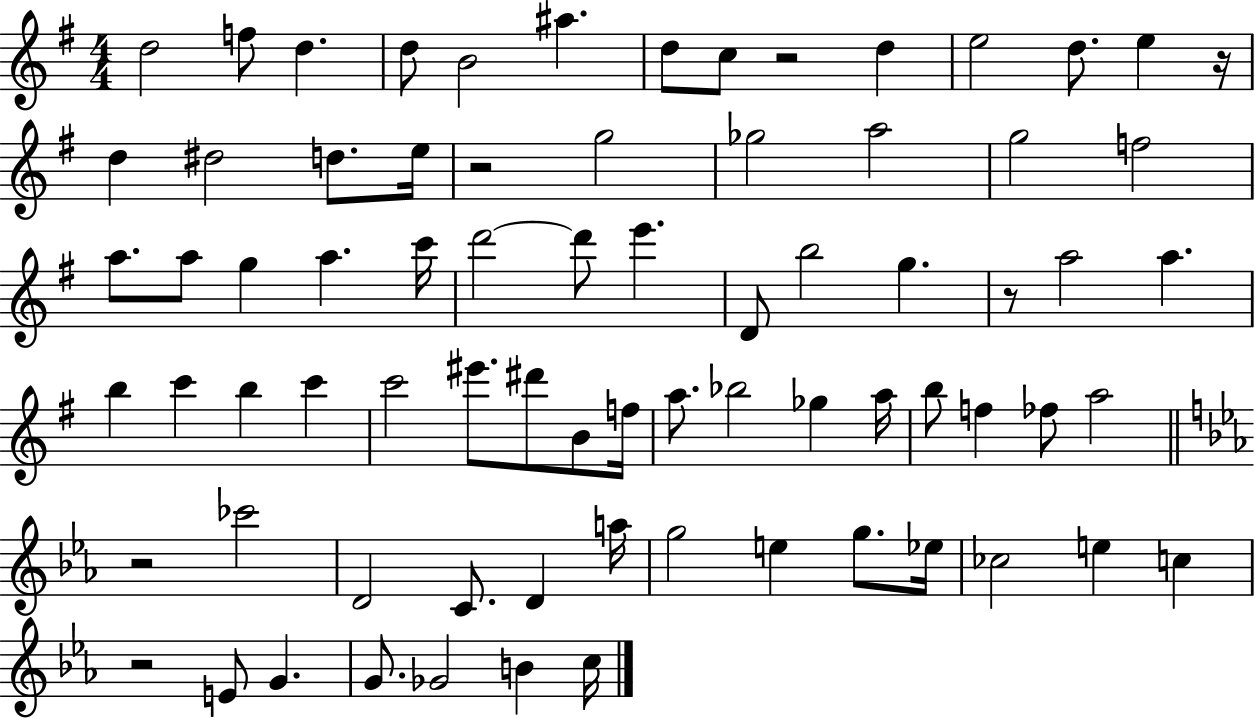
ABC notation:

X:1
T:
M:4/4
L:1/8
K:G
d4 =f d3 | d B4 ^a3 | d c z4 d2 | e4 d3/2 e2 z/2 |
d2 ^d4 =d3/2 e/2 | z4 g4 | _g4 a4 | g4 =f4 |
a3/2 a g2 a3 c'/2 | d'4- d' e'3 | D b4 g3 | z a4 a3 |
b2 c'2 b2 c'2 | c'4 ^e'3/2 ^d' B =f/2 | a3/2 _b4 _g2 a/2 | b =f2 _f a4 ||
K:Eb
z4 _c'4 | D4 C3/2 D2 =a/2 | g4 =e2 g3/2 _e/2 | _c4 =e2 =c2 |
z4 =E G3 | G3/2 _G4 =B2 c/2 |]